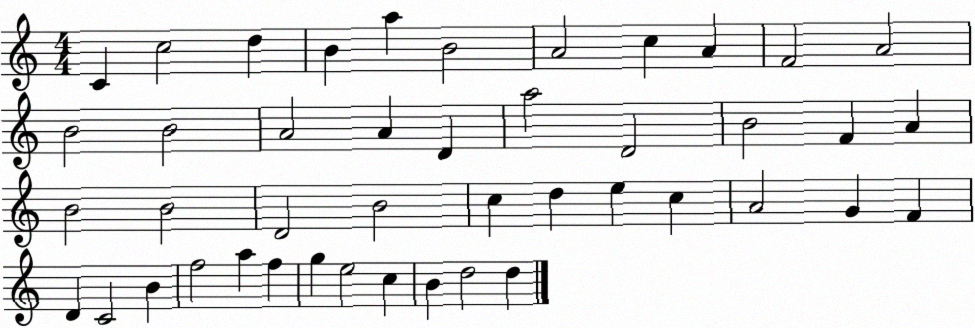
X:1
T:
M:4/4
L:1/8
K:C
C2 c4 d2 | B2 a2 B4 | A4 c2 A2 | F4 A4 |
B4 B4 | A4 A2 D2 | a4 D4 | B4 F2 A2 |
B4 B4 | D4 B4 | c2 d2 e2 c2 | A4 G2 F2 |
D2 C4 B2 | f4 a2 f2 | g2 e4 c2 | B2 d4 d2 |]